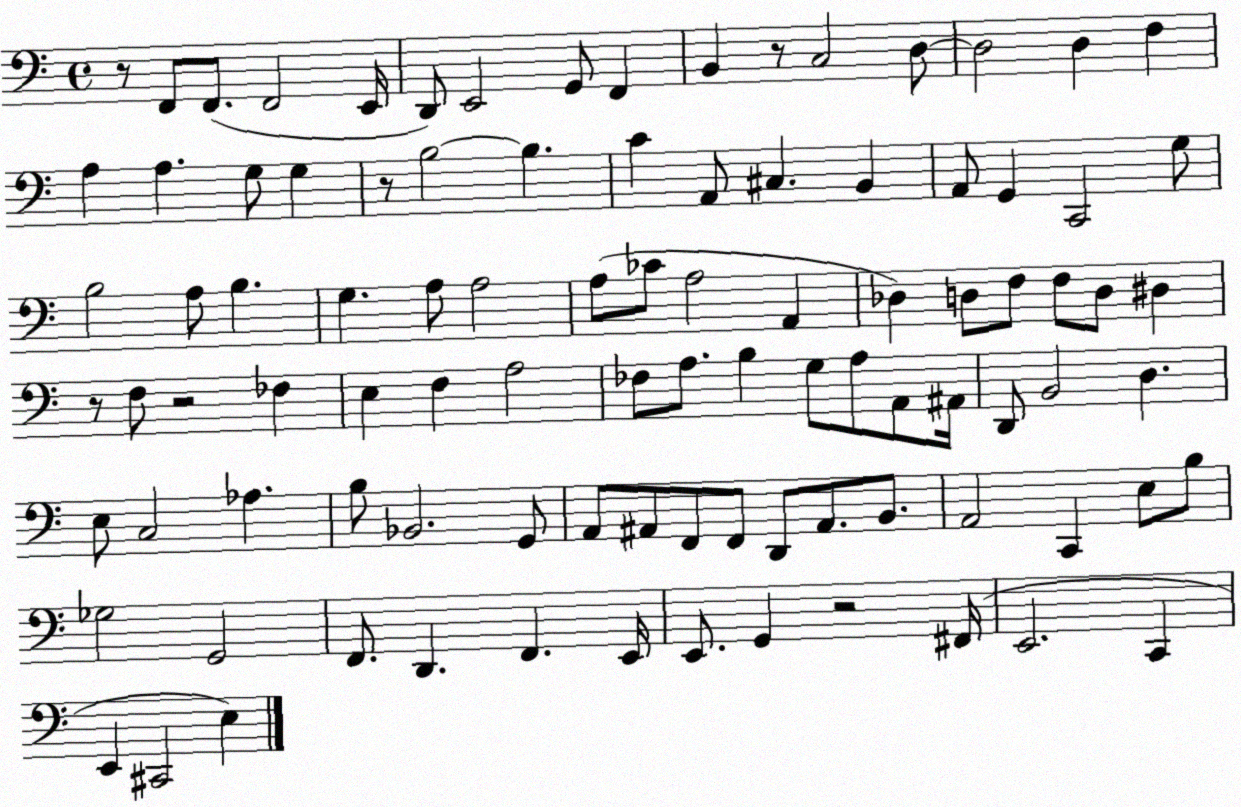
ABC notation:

X:1
T:
M:C
L:1/8
K:C clef=bass
z F,, (F,,3/2 F,,4 E,,/2 | D,,) E,,4 G,, F,,2 | B,,2 z C,4 D,- | D,4 D,2 F,2 |
A,2 A,3 G, G,2 | z B,4- B,3 | C2 A,, ^C,3 B,,2 | A,, G,,2 C,,4 G, |
B,4 A, B,3 | G,3 A, A,4 | (A, _C A,4 A,,2 | _D,2) =D, F, F, =D, ^D,2 |
z F, z4 _F,2 | E,2 F,2 A,4 | _F, A,3/2 B,2 G, A, A,, ^A,,/2 | D,, B,,4 D,3 |
E, C,4 _A,3 | B, _B,,6 G,, | A,, ^A,, F,, F,, D,, ^A,,3/2 B,,3/2 | A,,4 C,,2 E, B, |
_G,4 =G,,4 | F,,3/2 D,,3 F,,3 E,,/2 | E,,3/2 G,,2 z4 (^F,,/2 | E,,6 C,,2 |
E,,2 ^C,,4 E,2) |]